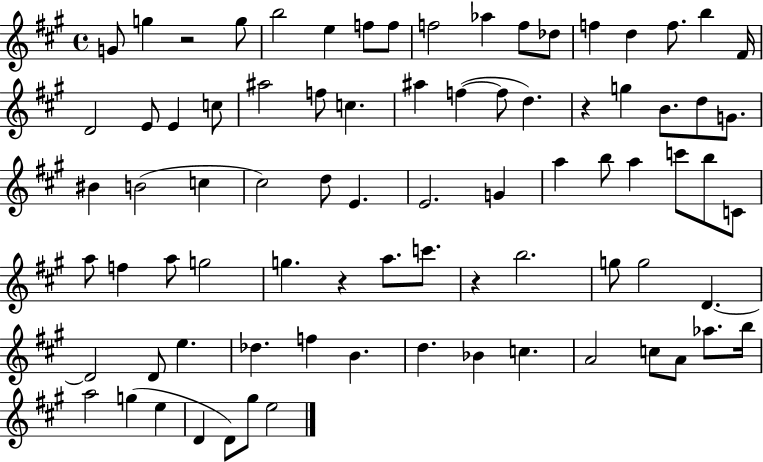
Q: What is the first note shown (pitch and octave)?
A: G4